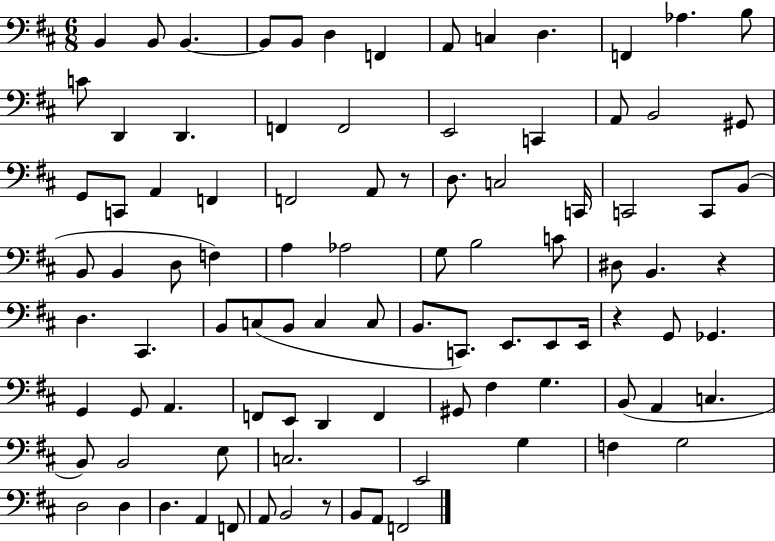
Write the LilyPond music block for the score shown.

{
  \clef bass
  \numericTimeSignature
  \time 6/8
  \key d \major
  b,4 b,8 b,4.~ | b,8 b,8 d4 f,4 | a,8 c4 d4. | f,4 aes4. b8 | \break c'8 d,4 d,4. | f,4 f,2 | e,2 c,4 | a,8 b,2 gis,8 | \break g,8 c,8 a,4 f,4 | f,2 a,8 r8 | d8. c2 c,16 | c,2 c,8 b,8( | \break b,8 b,4 d8 f4) | a4 aes2 | g8 b2 c'8 | dis8 b,4. r4 | \break d4. cis,4. | b,8 c8( b,8 c4 c8 | b,8. c,8.) e,8. e,8 e,16 | r4 g,8 ges,4. | \break g,4 g,8 a,4. | f,8 e,8 d,4 f,4 | gis,8 fis4 g4. | b,8( a,4 c4. | \break b,8) b,2 e8 | c2. | e,2 g4 | f4 g2 | \break d2 d4 | d4. a,4 f,8 | a,8 b,2 r8 | b,8 a,8 f,2 | \break \bar "|."
}